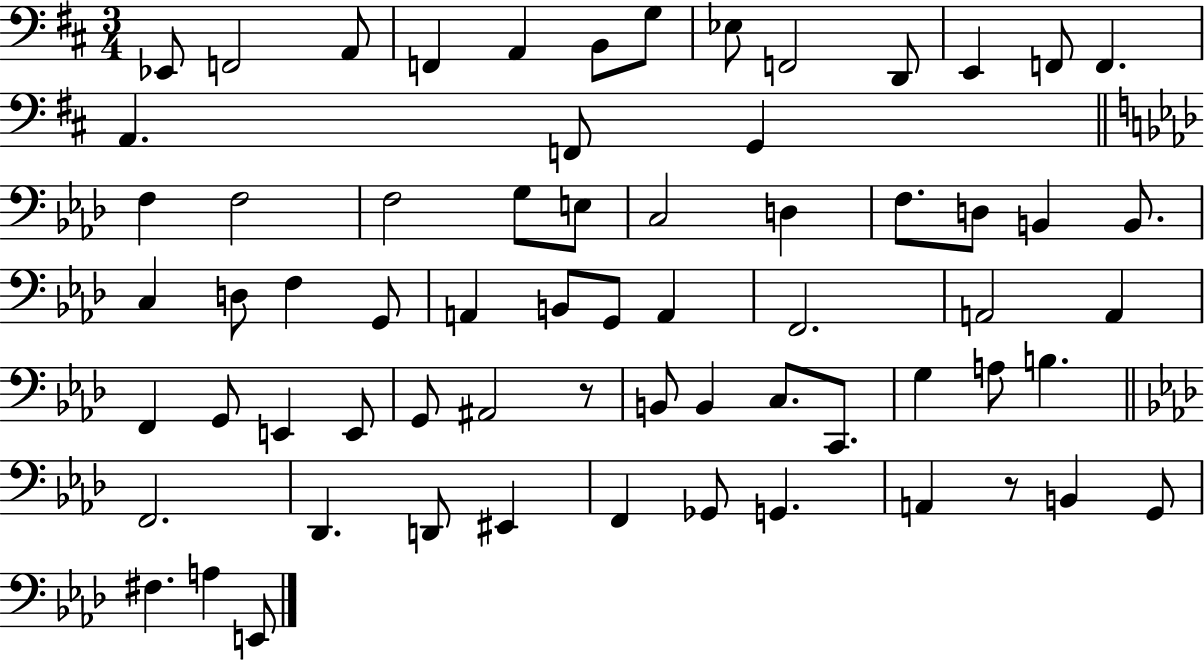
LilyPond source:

{
  \clef bass
  \numericTimeSignature
  \time 3/4
  \key d \major
  ees,8 f,2 a,8 | f,4 a,4 b,8 g8 | ees8 f,2 d,8 | e,4 f,8 f,4. | \break a,4. f,8 g,4 | \bar "||" \break \key aes \major f4 f2 | f2 g8 e8 | c2 d4 | f8. d8 b,4 b,8. | \break c4 d8 f4 g,8 | a,4 b,8 g,8 a,4 | f,2. | a,2 a,4 | \break f,4 g,8 e,4 e,8 | g,8 ais,2 r8 | b,8 b,4 c8. c,8. | g4 a8 b4. | \break \bar "||" \break \key f \minor f,2. | des,4. d,8 eis,4 | f,4 ges,8 g,4. | a,4 r8 b,4 g,8 | \break fis4. a4 e,8 | \bar "|."
}